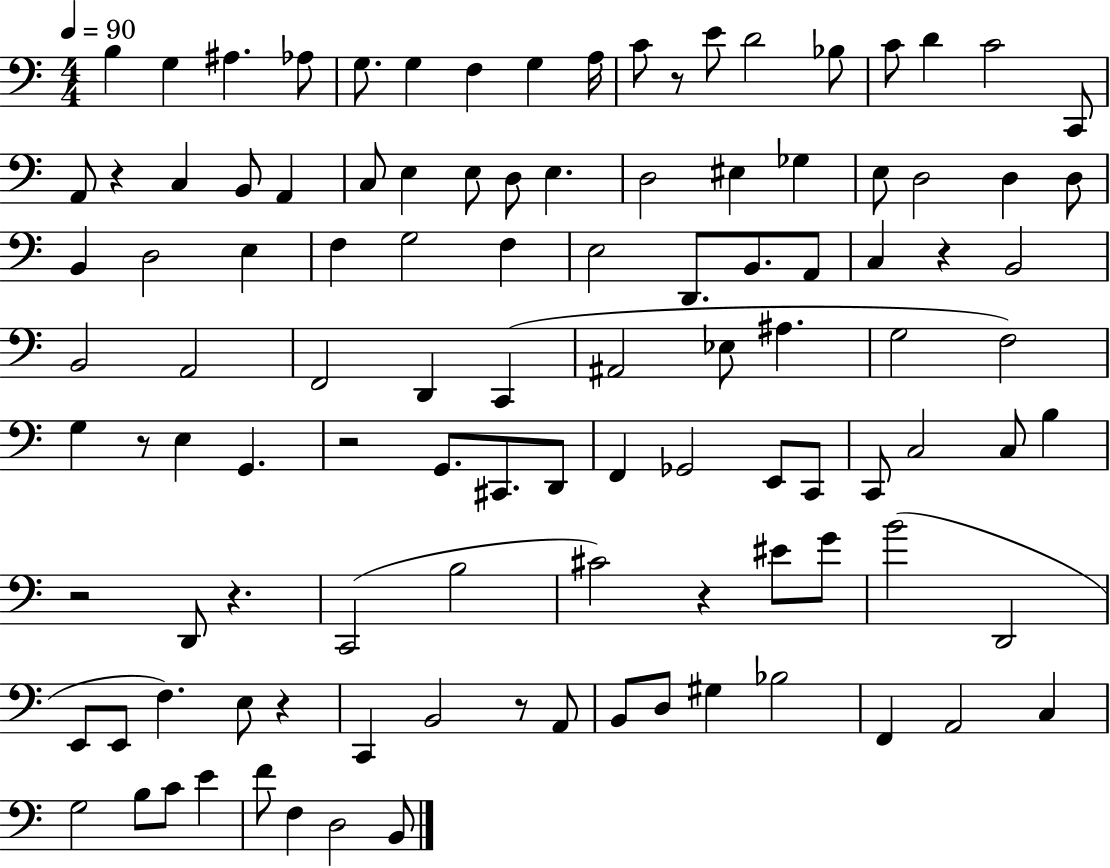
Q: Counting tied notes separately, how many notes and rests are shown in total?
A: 109